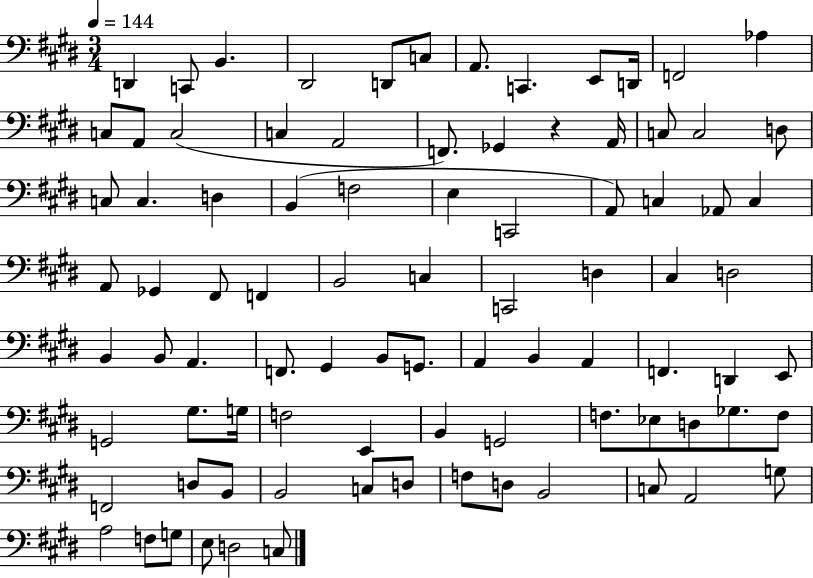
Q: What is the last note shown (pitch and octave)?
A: C3